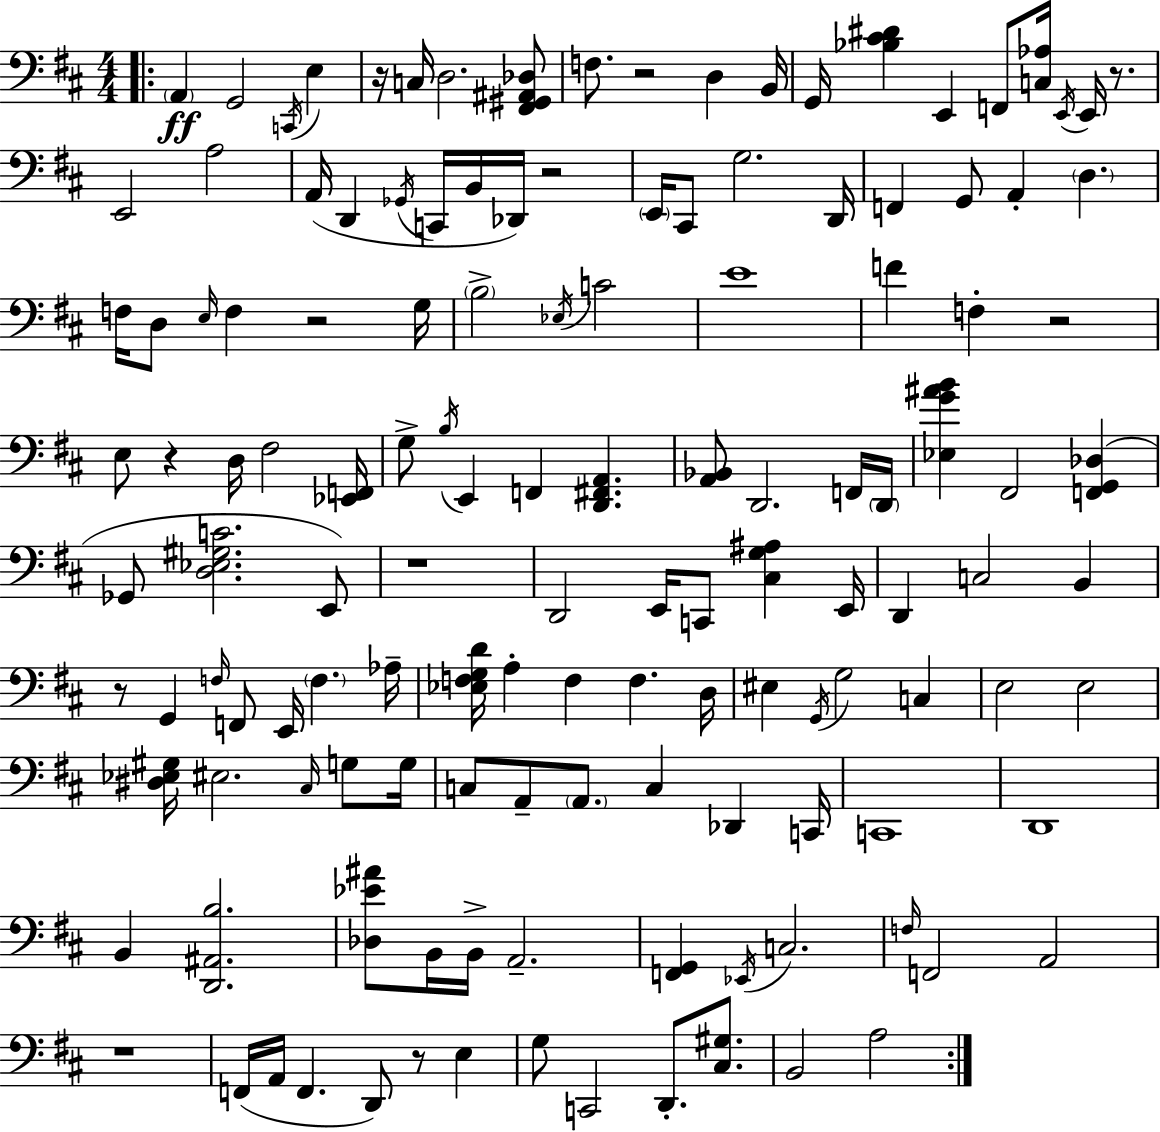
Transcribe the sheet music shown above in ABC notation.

X:1
T:
M:4/4
L:1/8
K:D clef=bass
|: !ff!A,,2 G,,4 {/=C,,/2} E,2 | z/2 =C,/2 D,6 [F,,^G,,^A,,_D,] | =F,3/2 z4 D,2 B,,/2 | G,,/2 [_B,C^D]2 E,,2 =F,, [=C,_A,]/2 {/E,,/2} E,,/2 z3/2 |
E,,4 A,4 | (A,,/2 D,,2 {/_G,,/2} =C,,/2 B,,/2 _D,,/2) z4 | E,,/2 C,, G,6 D,,/2 | =F,,2 G,, .A,,2 D,3 |
=F,/2 D, {E,/2} =F,2 z4 G,/2 | !accent!B,4 {/_E,/2} =C4 | E8 | =F2 .=F,2 z4 |
E, z2 D,/2 F,4 [_E,,=F,,]/2 | !accent!G, {/B,/2} E,,2 =F,,2 [D,,^F,,A,,]3 | [A,,_B,,] D,,6 =F,,/2 D,,/2 | [_E,G^AB]2 F,,4 ([=F,,G,,_D,]2 |
_G,, [D,_E,^G,=C]6 =E,,) | z8 | D,,4 E,,/2 =C,, [^C,G,^A,]2 E,,/2 | D,,2 =C,4 B,,2 |
z G,,2 {=F,/2} =F,, E,,/2 =F,3 !tenuto!_A,/2 | [_E,=F,G,D]/2 .A,2 =F,2 =F,3 D,/2 | ^E,2 {/G,,/2} G,4 =C,2 | E,4 E,4 |
[^D,_E,^G,]/2 ^E,6 {C,/2} =G, =G,/2 | =C, !tenuto!A,, A,,3/2 =C,2 _D,,2 =C,,/2 | =C,,8 | D,,8 |
B,,2 [D,,^A,,B,]6 | [_D,_E^A] B,,/2 !accent!B,,/2 !tenuto!=A,,6 | [=F,,G,,]2 {/_E,,/2} =C,6 | {=F,/2} =F,,4 A,,4 |
z8 | (=F,,/2 A,,/2 =F,,3 D,,) z E,2 | G, =C,,4 .D,,3/2 [^C,^G,]3/2 | B,,4 A,4 :|